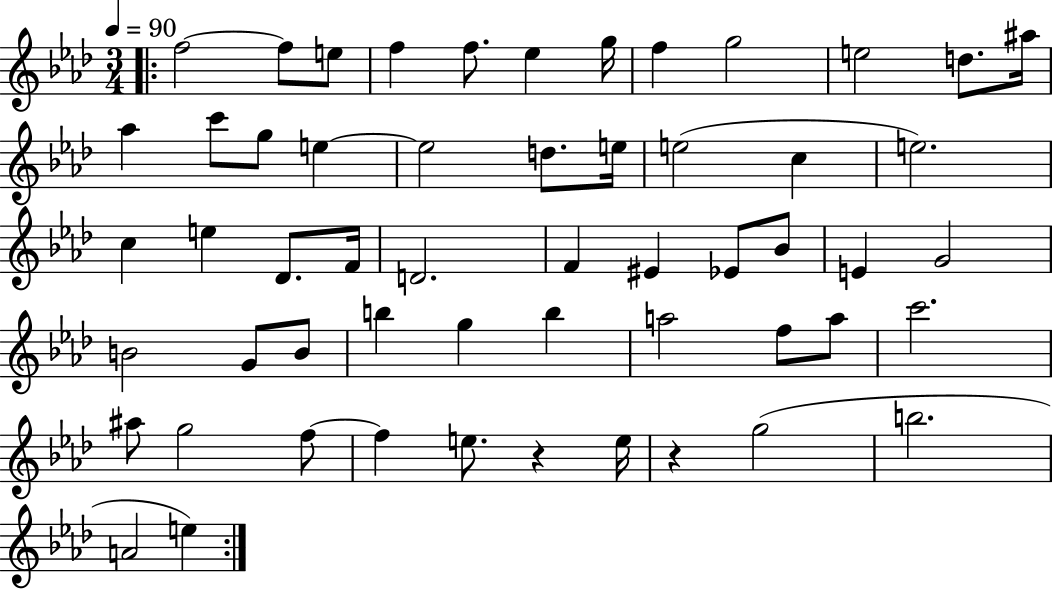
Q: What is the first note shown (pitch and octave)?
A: F5